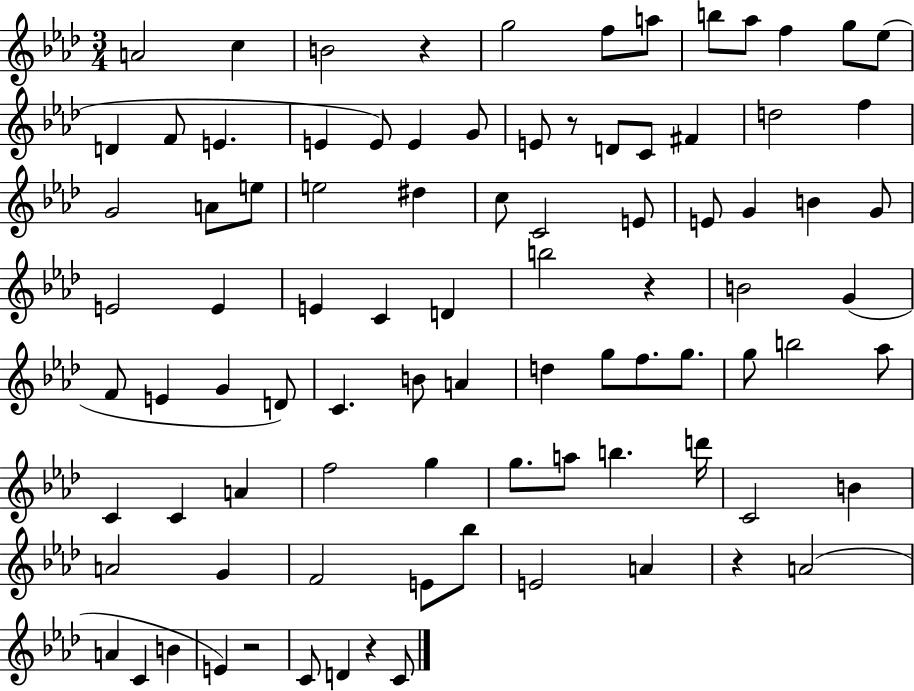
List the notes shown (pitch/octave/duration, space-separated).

A4/h C5/q B4/h R/q G5/h F5/e A5/e B5/e Ab5/e F5/q G5/e Eb5/e D4/q F4/e E4/q. E4/q E4/e E4/q G4/e E4/e R/e D4/e C4/e F#4/q D5/h F5/q G4/h A4/e E5/e E5/h D#5/q C5/e C4/h E4/e E4/e G4/q B4/q G4/e E4/h E4/q E4/q C4/q D4/q B5/h R/q B4/h G4/q F4/e E4/q G4/q D4/e C4/q. B4/e A4/q D5/q G5/e F5/e. G5/e. G5/e B5/h Ab5/e C4/q C4/q A4/q F5/h G5/q G5/e. A5/e B5/q. D6/s C4/h B4/q A4/h G4/q F4/h E4/e Bb5/e E4/h A4/q R/q A4/h A4/q C4/q B4/q E4/q R/h C4/e D4/q R/q C4/e